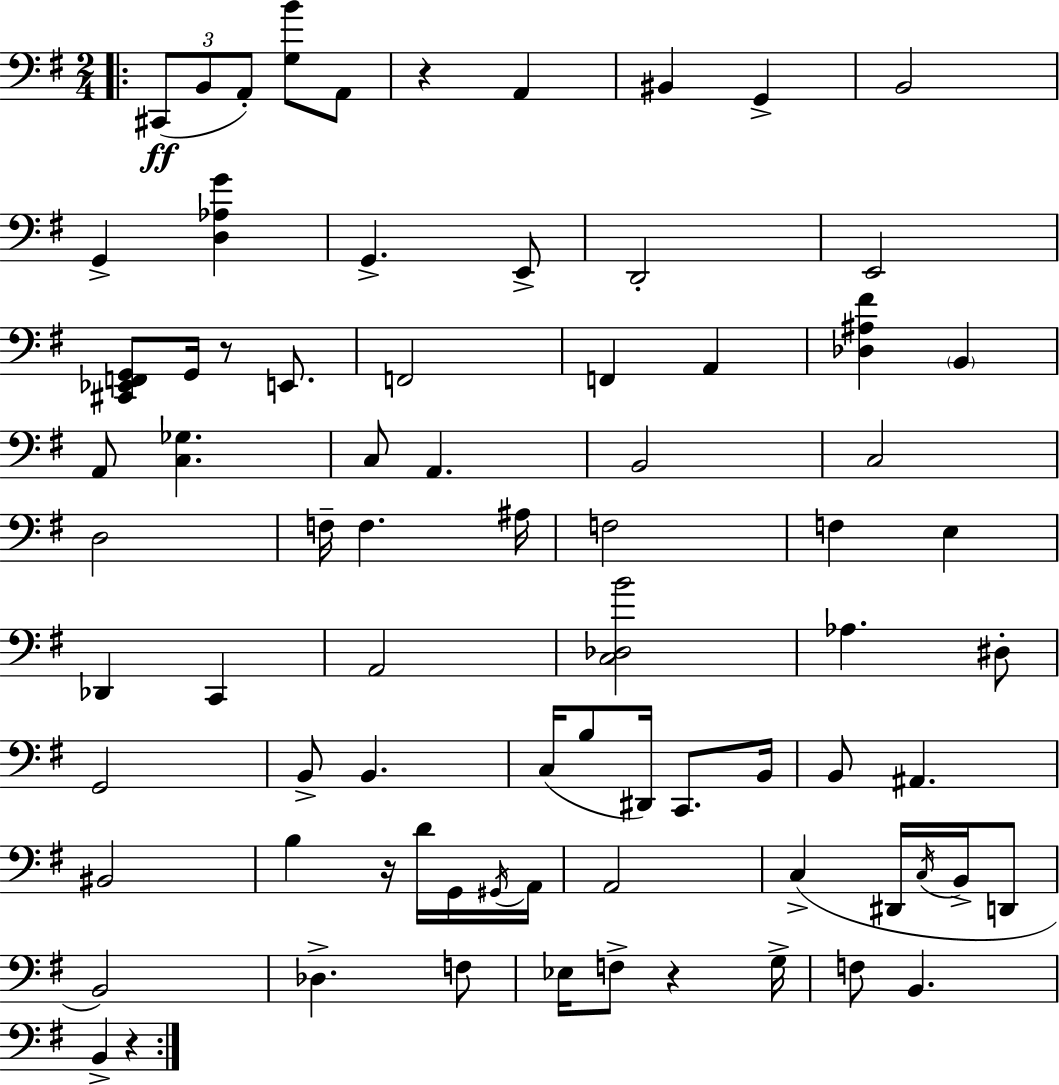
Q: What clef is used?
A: bass